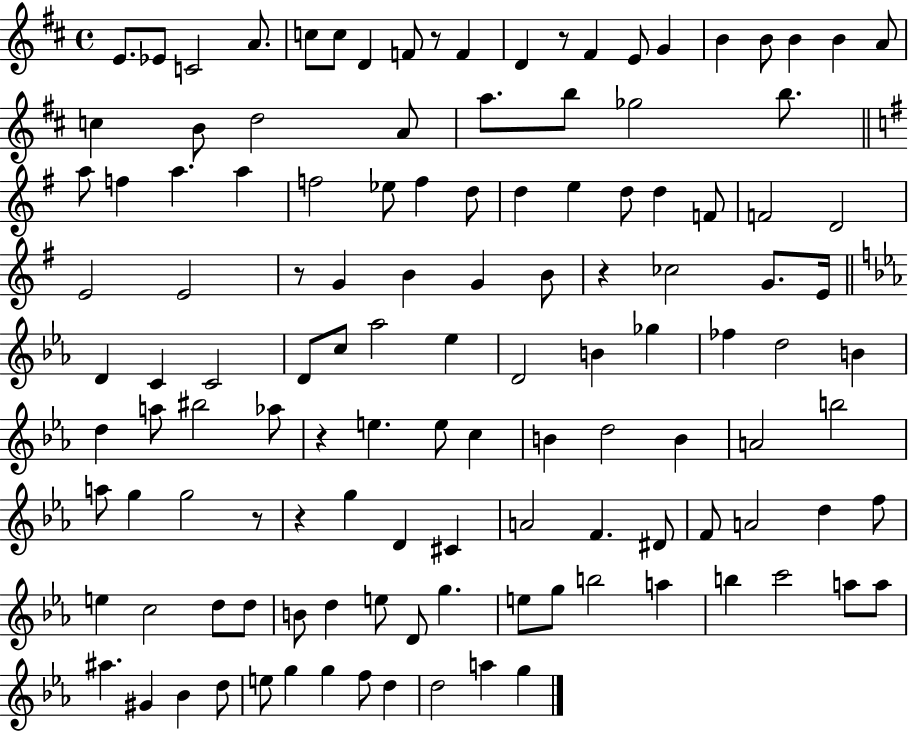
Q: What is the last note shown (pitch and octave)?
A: G5